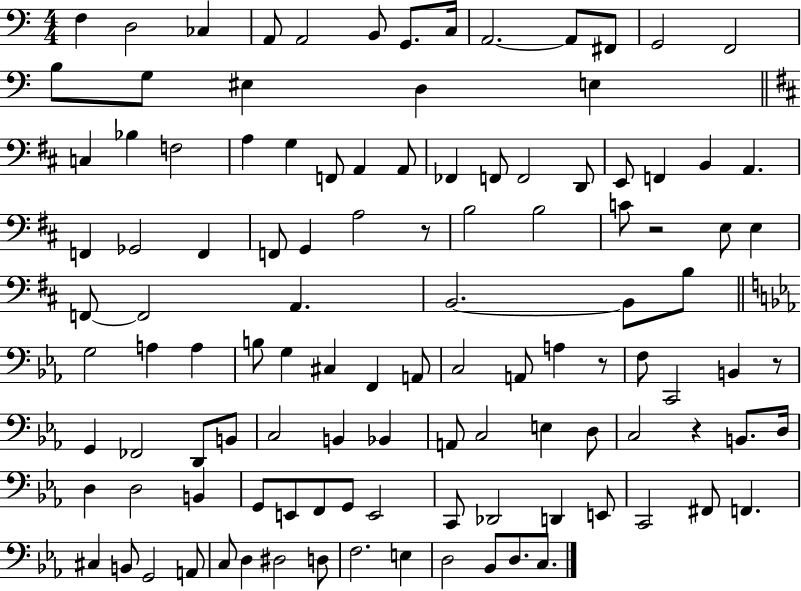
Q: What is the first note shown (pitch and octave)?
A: F3